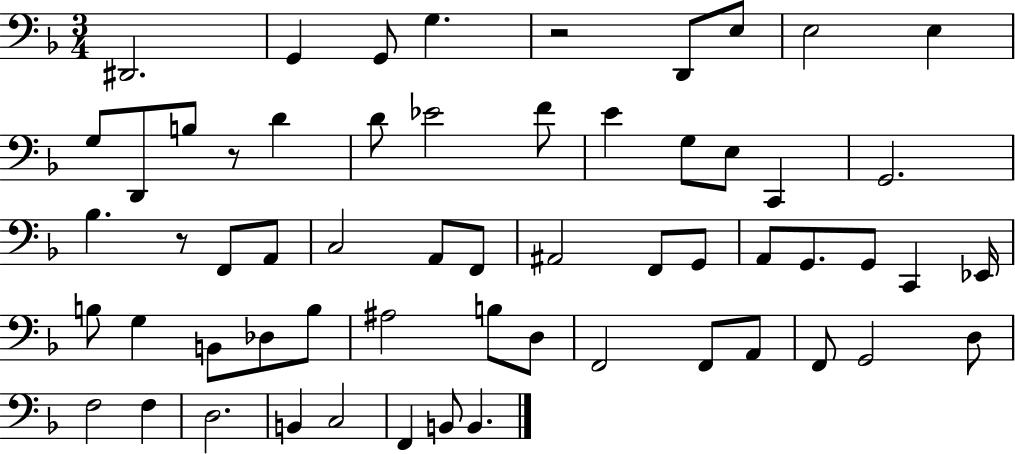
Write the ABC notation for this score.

X:1
T:
M:3/4
L:1/8
K:F clef=bass
^D,,6 | G,,2 G,, G,3 | z4 D,, E, | E,4 E,2 |
G, D,, =B, z D2 | D _E4 F | E2 G, E, C,,2 | G,,6 |
B,3 z F,, A,, | C,4 A,, F,, | ^A,,4 F,, G,, | A,, G,,3/2 G,, C,,2 _E,,/2 |
=B, G,2 =B,, _D, =B, | ^A,4 =B, D, | F,,4 F,, A,, | F,, G,,4 D, |
F,4 F,2 | D,6 | =B,,2 C,4 | F,,2 =B,, =B,,3 |]